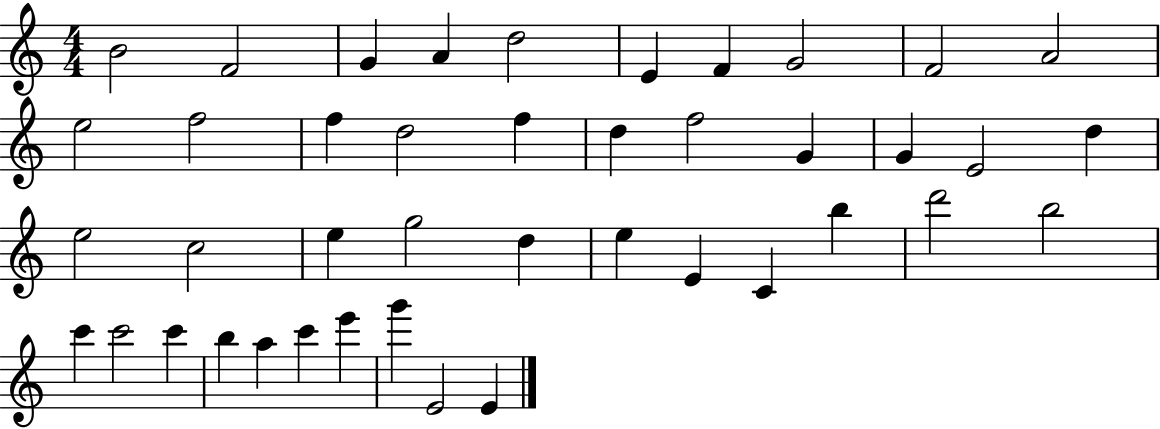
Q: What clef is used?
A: treble